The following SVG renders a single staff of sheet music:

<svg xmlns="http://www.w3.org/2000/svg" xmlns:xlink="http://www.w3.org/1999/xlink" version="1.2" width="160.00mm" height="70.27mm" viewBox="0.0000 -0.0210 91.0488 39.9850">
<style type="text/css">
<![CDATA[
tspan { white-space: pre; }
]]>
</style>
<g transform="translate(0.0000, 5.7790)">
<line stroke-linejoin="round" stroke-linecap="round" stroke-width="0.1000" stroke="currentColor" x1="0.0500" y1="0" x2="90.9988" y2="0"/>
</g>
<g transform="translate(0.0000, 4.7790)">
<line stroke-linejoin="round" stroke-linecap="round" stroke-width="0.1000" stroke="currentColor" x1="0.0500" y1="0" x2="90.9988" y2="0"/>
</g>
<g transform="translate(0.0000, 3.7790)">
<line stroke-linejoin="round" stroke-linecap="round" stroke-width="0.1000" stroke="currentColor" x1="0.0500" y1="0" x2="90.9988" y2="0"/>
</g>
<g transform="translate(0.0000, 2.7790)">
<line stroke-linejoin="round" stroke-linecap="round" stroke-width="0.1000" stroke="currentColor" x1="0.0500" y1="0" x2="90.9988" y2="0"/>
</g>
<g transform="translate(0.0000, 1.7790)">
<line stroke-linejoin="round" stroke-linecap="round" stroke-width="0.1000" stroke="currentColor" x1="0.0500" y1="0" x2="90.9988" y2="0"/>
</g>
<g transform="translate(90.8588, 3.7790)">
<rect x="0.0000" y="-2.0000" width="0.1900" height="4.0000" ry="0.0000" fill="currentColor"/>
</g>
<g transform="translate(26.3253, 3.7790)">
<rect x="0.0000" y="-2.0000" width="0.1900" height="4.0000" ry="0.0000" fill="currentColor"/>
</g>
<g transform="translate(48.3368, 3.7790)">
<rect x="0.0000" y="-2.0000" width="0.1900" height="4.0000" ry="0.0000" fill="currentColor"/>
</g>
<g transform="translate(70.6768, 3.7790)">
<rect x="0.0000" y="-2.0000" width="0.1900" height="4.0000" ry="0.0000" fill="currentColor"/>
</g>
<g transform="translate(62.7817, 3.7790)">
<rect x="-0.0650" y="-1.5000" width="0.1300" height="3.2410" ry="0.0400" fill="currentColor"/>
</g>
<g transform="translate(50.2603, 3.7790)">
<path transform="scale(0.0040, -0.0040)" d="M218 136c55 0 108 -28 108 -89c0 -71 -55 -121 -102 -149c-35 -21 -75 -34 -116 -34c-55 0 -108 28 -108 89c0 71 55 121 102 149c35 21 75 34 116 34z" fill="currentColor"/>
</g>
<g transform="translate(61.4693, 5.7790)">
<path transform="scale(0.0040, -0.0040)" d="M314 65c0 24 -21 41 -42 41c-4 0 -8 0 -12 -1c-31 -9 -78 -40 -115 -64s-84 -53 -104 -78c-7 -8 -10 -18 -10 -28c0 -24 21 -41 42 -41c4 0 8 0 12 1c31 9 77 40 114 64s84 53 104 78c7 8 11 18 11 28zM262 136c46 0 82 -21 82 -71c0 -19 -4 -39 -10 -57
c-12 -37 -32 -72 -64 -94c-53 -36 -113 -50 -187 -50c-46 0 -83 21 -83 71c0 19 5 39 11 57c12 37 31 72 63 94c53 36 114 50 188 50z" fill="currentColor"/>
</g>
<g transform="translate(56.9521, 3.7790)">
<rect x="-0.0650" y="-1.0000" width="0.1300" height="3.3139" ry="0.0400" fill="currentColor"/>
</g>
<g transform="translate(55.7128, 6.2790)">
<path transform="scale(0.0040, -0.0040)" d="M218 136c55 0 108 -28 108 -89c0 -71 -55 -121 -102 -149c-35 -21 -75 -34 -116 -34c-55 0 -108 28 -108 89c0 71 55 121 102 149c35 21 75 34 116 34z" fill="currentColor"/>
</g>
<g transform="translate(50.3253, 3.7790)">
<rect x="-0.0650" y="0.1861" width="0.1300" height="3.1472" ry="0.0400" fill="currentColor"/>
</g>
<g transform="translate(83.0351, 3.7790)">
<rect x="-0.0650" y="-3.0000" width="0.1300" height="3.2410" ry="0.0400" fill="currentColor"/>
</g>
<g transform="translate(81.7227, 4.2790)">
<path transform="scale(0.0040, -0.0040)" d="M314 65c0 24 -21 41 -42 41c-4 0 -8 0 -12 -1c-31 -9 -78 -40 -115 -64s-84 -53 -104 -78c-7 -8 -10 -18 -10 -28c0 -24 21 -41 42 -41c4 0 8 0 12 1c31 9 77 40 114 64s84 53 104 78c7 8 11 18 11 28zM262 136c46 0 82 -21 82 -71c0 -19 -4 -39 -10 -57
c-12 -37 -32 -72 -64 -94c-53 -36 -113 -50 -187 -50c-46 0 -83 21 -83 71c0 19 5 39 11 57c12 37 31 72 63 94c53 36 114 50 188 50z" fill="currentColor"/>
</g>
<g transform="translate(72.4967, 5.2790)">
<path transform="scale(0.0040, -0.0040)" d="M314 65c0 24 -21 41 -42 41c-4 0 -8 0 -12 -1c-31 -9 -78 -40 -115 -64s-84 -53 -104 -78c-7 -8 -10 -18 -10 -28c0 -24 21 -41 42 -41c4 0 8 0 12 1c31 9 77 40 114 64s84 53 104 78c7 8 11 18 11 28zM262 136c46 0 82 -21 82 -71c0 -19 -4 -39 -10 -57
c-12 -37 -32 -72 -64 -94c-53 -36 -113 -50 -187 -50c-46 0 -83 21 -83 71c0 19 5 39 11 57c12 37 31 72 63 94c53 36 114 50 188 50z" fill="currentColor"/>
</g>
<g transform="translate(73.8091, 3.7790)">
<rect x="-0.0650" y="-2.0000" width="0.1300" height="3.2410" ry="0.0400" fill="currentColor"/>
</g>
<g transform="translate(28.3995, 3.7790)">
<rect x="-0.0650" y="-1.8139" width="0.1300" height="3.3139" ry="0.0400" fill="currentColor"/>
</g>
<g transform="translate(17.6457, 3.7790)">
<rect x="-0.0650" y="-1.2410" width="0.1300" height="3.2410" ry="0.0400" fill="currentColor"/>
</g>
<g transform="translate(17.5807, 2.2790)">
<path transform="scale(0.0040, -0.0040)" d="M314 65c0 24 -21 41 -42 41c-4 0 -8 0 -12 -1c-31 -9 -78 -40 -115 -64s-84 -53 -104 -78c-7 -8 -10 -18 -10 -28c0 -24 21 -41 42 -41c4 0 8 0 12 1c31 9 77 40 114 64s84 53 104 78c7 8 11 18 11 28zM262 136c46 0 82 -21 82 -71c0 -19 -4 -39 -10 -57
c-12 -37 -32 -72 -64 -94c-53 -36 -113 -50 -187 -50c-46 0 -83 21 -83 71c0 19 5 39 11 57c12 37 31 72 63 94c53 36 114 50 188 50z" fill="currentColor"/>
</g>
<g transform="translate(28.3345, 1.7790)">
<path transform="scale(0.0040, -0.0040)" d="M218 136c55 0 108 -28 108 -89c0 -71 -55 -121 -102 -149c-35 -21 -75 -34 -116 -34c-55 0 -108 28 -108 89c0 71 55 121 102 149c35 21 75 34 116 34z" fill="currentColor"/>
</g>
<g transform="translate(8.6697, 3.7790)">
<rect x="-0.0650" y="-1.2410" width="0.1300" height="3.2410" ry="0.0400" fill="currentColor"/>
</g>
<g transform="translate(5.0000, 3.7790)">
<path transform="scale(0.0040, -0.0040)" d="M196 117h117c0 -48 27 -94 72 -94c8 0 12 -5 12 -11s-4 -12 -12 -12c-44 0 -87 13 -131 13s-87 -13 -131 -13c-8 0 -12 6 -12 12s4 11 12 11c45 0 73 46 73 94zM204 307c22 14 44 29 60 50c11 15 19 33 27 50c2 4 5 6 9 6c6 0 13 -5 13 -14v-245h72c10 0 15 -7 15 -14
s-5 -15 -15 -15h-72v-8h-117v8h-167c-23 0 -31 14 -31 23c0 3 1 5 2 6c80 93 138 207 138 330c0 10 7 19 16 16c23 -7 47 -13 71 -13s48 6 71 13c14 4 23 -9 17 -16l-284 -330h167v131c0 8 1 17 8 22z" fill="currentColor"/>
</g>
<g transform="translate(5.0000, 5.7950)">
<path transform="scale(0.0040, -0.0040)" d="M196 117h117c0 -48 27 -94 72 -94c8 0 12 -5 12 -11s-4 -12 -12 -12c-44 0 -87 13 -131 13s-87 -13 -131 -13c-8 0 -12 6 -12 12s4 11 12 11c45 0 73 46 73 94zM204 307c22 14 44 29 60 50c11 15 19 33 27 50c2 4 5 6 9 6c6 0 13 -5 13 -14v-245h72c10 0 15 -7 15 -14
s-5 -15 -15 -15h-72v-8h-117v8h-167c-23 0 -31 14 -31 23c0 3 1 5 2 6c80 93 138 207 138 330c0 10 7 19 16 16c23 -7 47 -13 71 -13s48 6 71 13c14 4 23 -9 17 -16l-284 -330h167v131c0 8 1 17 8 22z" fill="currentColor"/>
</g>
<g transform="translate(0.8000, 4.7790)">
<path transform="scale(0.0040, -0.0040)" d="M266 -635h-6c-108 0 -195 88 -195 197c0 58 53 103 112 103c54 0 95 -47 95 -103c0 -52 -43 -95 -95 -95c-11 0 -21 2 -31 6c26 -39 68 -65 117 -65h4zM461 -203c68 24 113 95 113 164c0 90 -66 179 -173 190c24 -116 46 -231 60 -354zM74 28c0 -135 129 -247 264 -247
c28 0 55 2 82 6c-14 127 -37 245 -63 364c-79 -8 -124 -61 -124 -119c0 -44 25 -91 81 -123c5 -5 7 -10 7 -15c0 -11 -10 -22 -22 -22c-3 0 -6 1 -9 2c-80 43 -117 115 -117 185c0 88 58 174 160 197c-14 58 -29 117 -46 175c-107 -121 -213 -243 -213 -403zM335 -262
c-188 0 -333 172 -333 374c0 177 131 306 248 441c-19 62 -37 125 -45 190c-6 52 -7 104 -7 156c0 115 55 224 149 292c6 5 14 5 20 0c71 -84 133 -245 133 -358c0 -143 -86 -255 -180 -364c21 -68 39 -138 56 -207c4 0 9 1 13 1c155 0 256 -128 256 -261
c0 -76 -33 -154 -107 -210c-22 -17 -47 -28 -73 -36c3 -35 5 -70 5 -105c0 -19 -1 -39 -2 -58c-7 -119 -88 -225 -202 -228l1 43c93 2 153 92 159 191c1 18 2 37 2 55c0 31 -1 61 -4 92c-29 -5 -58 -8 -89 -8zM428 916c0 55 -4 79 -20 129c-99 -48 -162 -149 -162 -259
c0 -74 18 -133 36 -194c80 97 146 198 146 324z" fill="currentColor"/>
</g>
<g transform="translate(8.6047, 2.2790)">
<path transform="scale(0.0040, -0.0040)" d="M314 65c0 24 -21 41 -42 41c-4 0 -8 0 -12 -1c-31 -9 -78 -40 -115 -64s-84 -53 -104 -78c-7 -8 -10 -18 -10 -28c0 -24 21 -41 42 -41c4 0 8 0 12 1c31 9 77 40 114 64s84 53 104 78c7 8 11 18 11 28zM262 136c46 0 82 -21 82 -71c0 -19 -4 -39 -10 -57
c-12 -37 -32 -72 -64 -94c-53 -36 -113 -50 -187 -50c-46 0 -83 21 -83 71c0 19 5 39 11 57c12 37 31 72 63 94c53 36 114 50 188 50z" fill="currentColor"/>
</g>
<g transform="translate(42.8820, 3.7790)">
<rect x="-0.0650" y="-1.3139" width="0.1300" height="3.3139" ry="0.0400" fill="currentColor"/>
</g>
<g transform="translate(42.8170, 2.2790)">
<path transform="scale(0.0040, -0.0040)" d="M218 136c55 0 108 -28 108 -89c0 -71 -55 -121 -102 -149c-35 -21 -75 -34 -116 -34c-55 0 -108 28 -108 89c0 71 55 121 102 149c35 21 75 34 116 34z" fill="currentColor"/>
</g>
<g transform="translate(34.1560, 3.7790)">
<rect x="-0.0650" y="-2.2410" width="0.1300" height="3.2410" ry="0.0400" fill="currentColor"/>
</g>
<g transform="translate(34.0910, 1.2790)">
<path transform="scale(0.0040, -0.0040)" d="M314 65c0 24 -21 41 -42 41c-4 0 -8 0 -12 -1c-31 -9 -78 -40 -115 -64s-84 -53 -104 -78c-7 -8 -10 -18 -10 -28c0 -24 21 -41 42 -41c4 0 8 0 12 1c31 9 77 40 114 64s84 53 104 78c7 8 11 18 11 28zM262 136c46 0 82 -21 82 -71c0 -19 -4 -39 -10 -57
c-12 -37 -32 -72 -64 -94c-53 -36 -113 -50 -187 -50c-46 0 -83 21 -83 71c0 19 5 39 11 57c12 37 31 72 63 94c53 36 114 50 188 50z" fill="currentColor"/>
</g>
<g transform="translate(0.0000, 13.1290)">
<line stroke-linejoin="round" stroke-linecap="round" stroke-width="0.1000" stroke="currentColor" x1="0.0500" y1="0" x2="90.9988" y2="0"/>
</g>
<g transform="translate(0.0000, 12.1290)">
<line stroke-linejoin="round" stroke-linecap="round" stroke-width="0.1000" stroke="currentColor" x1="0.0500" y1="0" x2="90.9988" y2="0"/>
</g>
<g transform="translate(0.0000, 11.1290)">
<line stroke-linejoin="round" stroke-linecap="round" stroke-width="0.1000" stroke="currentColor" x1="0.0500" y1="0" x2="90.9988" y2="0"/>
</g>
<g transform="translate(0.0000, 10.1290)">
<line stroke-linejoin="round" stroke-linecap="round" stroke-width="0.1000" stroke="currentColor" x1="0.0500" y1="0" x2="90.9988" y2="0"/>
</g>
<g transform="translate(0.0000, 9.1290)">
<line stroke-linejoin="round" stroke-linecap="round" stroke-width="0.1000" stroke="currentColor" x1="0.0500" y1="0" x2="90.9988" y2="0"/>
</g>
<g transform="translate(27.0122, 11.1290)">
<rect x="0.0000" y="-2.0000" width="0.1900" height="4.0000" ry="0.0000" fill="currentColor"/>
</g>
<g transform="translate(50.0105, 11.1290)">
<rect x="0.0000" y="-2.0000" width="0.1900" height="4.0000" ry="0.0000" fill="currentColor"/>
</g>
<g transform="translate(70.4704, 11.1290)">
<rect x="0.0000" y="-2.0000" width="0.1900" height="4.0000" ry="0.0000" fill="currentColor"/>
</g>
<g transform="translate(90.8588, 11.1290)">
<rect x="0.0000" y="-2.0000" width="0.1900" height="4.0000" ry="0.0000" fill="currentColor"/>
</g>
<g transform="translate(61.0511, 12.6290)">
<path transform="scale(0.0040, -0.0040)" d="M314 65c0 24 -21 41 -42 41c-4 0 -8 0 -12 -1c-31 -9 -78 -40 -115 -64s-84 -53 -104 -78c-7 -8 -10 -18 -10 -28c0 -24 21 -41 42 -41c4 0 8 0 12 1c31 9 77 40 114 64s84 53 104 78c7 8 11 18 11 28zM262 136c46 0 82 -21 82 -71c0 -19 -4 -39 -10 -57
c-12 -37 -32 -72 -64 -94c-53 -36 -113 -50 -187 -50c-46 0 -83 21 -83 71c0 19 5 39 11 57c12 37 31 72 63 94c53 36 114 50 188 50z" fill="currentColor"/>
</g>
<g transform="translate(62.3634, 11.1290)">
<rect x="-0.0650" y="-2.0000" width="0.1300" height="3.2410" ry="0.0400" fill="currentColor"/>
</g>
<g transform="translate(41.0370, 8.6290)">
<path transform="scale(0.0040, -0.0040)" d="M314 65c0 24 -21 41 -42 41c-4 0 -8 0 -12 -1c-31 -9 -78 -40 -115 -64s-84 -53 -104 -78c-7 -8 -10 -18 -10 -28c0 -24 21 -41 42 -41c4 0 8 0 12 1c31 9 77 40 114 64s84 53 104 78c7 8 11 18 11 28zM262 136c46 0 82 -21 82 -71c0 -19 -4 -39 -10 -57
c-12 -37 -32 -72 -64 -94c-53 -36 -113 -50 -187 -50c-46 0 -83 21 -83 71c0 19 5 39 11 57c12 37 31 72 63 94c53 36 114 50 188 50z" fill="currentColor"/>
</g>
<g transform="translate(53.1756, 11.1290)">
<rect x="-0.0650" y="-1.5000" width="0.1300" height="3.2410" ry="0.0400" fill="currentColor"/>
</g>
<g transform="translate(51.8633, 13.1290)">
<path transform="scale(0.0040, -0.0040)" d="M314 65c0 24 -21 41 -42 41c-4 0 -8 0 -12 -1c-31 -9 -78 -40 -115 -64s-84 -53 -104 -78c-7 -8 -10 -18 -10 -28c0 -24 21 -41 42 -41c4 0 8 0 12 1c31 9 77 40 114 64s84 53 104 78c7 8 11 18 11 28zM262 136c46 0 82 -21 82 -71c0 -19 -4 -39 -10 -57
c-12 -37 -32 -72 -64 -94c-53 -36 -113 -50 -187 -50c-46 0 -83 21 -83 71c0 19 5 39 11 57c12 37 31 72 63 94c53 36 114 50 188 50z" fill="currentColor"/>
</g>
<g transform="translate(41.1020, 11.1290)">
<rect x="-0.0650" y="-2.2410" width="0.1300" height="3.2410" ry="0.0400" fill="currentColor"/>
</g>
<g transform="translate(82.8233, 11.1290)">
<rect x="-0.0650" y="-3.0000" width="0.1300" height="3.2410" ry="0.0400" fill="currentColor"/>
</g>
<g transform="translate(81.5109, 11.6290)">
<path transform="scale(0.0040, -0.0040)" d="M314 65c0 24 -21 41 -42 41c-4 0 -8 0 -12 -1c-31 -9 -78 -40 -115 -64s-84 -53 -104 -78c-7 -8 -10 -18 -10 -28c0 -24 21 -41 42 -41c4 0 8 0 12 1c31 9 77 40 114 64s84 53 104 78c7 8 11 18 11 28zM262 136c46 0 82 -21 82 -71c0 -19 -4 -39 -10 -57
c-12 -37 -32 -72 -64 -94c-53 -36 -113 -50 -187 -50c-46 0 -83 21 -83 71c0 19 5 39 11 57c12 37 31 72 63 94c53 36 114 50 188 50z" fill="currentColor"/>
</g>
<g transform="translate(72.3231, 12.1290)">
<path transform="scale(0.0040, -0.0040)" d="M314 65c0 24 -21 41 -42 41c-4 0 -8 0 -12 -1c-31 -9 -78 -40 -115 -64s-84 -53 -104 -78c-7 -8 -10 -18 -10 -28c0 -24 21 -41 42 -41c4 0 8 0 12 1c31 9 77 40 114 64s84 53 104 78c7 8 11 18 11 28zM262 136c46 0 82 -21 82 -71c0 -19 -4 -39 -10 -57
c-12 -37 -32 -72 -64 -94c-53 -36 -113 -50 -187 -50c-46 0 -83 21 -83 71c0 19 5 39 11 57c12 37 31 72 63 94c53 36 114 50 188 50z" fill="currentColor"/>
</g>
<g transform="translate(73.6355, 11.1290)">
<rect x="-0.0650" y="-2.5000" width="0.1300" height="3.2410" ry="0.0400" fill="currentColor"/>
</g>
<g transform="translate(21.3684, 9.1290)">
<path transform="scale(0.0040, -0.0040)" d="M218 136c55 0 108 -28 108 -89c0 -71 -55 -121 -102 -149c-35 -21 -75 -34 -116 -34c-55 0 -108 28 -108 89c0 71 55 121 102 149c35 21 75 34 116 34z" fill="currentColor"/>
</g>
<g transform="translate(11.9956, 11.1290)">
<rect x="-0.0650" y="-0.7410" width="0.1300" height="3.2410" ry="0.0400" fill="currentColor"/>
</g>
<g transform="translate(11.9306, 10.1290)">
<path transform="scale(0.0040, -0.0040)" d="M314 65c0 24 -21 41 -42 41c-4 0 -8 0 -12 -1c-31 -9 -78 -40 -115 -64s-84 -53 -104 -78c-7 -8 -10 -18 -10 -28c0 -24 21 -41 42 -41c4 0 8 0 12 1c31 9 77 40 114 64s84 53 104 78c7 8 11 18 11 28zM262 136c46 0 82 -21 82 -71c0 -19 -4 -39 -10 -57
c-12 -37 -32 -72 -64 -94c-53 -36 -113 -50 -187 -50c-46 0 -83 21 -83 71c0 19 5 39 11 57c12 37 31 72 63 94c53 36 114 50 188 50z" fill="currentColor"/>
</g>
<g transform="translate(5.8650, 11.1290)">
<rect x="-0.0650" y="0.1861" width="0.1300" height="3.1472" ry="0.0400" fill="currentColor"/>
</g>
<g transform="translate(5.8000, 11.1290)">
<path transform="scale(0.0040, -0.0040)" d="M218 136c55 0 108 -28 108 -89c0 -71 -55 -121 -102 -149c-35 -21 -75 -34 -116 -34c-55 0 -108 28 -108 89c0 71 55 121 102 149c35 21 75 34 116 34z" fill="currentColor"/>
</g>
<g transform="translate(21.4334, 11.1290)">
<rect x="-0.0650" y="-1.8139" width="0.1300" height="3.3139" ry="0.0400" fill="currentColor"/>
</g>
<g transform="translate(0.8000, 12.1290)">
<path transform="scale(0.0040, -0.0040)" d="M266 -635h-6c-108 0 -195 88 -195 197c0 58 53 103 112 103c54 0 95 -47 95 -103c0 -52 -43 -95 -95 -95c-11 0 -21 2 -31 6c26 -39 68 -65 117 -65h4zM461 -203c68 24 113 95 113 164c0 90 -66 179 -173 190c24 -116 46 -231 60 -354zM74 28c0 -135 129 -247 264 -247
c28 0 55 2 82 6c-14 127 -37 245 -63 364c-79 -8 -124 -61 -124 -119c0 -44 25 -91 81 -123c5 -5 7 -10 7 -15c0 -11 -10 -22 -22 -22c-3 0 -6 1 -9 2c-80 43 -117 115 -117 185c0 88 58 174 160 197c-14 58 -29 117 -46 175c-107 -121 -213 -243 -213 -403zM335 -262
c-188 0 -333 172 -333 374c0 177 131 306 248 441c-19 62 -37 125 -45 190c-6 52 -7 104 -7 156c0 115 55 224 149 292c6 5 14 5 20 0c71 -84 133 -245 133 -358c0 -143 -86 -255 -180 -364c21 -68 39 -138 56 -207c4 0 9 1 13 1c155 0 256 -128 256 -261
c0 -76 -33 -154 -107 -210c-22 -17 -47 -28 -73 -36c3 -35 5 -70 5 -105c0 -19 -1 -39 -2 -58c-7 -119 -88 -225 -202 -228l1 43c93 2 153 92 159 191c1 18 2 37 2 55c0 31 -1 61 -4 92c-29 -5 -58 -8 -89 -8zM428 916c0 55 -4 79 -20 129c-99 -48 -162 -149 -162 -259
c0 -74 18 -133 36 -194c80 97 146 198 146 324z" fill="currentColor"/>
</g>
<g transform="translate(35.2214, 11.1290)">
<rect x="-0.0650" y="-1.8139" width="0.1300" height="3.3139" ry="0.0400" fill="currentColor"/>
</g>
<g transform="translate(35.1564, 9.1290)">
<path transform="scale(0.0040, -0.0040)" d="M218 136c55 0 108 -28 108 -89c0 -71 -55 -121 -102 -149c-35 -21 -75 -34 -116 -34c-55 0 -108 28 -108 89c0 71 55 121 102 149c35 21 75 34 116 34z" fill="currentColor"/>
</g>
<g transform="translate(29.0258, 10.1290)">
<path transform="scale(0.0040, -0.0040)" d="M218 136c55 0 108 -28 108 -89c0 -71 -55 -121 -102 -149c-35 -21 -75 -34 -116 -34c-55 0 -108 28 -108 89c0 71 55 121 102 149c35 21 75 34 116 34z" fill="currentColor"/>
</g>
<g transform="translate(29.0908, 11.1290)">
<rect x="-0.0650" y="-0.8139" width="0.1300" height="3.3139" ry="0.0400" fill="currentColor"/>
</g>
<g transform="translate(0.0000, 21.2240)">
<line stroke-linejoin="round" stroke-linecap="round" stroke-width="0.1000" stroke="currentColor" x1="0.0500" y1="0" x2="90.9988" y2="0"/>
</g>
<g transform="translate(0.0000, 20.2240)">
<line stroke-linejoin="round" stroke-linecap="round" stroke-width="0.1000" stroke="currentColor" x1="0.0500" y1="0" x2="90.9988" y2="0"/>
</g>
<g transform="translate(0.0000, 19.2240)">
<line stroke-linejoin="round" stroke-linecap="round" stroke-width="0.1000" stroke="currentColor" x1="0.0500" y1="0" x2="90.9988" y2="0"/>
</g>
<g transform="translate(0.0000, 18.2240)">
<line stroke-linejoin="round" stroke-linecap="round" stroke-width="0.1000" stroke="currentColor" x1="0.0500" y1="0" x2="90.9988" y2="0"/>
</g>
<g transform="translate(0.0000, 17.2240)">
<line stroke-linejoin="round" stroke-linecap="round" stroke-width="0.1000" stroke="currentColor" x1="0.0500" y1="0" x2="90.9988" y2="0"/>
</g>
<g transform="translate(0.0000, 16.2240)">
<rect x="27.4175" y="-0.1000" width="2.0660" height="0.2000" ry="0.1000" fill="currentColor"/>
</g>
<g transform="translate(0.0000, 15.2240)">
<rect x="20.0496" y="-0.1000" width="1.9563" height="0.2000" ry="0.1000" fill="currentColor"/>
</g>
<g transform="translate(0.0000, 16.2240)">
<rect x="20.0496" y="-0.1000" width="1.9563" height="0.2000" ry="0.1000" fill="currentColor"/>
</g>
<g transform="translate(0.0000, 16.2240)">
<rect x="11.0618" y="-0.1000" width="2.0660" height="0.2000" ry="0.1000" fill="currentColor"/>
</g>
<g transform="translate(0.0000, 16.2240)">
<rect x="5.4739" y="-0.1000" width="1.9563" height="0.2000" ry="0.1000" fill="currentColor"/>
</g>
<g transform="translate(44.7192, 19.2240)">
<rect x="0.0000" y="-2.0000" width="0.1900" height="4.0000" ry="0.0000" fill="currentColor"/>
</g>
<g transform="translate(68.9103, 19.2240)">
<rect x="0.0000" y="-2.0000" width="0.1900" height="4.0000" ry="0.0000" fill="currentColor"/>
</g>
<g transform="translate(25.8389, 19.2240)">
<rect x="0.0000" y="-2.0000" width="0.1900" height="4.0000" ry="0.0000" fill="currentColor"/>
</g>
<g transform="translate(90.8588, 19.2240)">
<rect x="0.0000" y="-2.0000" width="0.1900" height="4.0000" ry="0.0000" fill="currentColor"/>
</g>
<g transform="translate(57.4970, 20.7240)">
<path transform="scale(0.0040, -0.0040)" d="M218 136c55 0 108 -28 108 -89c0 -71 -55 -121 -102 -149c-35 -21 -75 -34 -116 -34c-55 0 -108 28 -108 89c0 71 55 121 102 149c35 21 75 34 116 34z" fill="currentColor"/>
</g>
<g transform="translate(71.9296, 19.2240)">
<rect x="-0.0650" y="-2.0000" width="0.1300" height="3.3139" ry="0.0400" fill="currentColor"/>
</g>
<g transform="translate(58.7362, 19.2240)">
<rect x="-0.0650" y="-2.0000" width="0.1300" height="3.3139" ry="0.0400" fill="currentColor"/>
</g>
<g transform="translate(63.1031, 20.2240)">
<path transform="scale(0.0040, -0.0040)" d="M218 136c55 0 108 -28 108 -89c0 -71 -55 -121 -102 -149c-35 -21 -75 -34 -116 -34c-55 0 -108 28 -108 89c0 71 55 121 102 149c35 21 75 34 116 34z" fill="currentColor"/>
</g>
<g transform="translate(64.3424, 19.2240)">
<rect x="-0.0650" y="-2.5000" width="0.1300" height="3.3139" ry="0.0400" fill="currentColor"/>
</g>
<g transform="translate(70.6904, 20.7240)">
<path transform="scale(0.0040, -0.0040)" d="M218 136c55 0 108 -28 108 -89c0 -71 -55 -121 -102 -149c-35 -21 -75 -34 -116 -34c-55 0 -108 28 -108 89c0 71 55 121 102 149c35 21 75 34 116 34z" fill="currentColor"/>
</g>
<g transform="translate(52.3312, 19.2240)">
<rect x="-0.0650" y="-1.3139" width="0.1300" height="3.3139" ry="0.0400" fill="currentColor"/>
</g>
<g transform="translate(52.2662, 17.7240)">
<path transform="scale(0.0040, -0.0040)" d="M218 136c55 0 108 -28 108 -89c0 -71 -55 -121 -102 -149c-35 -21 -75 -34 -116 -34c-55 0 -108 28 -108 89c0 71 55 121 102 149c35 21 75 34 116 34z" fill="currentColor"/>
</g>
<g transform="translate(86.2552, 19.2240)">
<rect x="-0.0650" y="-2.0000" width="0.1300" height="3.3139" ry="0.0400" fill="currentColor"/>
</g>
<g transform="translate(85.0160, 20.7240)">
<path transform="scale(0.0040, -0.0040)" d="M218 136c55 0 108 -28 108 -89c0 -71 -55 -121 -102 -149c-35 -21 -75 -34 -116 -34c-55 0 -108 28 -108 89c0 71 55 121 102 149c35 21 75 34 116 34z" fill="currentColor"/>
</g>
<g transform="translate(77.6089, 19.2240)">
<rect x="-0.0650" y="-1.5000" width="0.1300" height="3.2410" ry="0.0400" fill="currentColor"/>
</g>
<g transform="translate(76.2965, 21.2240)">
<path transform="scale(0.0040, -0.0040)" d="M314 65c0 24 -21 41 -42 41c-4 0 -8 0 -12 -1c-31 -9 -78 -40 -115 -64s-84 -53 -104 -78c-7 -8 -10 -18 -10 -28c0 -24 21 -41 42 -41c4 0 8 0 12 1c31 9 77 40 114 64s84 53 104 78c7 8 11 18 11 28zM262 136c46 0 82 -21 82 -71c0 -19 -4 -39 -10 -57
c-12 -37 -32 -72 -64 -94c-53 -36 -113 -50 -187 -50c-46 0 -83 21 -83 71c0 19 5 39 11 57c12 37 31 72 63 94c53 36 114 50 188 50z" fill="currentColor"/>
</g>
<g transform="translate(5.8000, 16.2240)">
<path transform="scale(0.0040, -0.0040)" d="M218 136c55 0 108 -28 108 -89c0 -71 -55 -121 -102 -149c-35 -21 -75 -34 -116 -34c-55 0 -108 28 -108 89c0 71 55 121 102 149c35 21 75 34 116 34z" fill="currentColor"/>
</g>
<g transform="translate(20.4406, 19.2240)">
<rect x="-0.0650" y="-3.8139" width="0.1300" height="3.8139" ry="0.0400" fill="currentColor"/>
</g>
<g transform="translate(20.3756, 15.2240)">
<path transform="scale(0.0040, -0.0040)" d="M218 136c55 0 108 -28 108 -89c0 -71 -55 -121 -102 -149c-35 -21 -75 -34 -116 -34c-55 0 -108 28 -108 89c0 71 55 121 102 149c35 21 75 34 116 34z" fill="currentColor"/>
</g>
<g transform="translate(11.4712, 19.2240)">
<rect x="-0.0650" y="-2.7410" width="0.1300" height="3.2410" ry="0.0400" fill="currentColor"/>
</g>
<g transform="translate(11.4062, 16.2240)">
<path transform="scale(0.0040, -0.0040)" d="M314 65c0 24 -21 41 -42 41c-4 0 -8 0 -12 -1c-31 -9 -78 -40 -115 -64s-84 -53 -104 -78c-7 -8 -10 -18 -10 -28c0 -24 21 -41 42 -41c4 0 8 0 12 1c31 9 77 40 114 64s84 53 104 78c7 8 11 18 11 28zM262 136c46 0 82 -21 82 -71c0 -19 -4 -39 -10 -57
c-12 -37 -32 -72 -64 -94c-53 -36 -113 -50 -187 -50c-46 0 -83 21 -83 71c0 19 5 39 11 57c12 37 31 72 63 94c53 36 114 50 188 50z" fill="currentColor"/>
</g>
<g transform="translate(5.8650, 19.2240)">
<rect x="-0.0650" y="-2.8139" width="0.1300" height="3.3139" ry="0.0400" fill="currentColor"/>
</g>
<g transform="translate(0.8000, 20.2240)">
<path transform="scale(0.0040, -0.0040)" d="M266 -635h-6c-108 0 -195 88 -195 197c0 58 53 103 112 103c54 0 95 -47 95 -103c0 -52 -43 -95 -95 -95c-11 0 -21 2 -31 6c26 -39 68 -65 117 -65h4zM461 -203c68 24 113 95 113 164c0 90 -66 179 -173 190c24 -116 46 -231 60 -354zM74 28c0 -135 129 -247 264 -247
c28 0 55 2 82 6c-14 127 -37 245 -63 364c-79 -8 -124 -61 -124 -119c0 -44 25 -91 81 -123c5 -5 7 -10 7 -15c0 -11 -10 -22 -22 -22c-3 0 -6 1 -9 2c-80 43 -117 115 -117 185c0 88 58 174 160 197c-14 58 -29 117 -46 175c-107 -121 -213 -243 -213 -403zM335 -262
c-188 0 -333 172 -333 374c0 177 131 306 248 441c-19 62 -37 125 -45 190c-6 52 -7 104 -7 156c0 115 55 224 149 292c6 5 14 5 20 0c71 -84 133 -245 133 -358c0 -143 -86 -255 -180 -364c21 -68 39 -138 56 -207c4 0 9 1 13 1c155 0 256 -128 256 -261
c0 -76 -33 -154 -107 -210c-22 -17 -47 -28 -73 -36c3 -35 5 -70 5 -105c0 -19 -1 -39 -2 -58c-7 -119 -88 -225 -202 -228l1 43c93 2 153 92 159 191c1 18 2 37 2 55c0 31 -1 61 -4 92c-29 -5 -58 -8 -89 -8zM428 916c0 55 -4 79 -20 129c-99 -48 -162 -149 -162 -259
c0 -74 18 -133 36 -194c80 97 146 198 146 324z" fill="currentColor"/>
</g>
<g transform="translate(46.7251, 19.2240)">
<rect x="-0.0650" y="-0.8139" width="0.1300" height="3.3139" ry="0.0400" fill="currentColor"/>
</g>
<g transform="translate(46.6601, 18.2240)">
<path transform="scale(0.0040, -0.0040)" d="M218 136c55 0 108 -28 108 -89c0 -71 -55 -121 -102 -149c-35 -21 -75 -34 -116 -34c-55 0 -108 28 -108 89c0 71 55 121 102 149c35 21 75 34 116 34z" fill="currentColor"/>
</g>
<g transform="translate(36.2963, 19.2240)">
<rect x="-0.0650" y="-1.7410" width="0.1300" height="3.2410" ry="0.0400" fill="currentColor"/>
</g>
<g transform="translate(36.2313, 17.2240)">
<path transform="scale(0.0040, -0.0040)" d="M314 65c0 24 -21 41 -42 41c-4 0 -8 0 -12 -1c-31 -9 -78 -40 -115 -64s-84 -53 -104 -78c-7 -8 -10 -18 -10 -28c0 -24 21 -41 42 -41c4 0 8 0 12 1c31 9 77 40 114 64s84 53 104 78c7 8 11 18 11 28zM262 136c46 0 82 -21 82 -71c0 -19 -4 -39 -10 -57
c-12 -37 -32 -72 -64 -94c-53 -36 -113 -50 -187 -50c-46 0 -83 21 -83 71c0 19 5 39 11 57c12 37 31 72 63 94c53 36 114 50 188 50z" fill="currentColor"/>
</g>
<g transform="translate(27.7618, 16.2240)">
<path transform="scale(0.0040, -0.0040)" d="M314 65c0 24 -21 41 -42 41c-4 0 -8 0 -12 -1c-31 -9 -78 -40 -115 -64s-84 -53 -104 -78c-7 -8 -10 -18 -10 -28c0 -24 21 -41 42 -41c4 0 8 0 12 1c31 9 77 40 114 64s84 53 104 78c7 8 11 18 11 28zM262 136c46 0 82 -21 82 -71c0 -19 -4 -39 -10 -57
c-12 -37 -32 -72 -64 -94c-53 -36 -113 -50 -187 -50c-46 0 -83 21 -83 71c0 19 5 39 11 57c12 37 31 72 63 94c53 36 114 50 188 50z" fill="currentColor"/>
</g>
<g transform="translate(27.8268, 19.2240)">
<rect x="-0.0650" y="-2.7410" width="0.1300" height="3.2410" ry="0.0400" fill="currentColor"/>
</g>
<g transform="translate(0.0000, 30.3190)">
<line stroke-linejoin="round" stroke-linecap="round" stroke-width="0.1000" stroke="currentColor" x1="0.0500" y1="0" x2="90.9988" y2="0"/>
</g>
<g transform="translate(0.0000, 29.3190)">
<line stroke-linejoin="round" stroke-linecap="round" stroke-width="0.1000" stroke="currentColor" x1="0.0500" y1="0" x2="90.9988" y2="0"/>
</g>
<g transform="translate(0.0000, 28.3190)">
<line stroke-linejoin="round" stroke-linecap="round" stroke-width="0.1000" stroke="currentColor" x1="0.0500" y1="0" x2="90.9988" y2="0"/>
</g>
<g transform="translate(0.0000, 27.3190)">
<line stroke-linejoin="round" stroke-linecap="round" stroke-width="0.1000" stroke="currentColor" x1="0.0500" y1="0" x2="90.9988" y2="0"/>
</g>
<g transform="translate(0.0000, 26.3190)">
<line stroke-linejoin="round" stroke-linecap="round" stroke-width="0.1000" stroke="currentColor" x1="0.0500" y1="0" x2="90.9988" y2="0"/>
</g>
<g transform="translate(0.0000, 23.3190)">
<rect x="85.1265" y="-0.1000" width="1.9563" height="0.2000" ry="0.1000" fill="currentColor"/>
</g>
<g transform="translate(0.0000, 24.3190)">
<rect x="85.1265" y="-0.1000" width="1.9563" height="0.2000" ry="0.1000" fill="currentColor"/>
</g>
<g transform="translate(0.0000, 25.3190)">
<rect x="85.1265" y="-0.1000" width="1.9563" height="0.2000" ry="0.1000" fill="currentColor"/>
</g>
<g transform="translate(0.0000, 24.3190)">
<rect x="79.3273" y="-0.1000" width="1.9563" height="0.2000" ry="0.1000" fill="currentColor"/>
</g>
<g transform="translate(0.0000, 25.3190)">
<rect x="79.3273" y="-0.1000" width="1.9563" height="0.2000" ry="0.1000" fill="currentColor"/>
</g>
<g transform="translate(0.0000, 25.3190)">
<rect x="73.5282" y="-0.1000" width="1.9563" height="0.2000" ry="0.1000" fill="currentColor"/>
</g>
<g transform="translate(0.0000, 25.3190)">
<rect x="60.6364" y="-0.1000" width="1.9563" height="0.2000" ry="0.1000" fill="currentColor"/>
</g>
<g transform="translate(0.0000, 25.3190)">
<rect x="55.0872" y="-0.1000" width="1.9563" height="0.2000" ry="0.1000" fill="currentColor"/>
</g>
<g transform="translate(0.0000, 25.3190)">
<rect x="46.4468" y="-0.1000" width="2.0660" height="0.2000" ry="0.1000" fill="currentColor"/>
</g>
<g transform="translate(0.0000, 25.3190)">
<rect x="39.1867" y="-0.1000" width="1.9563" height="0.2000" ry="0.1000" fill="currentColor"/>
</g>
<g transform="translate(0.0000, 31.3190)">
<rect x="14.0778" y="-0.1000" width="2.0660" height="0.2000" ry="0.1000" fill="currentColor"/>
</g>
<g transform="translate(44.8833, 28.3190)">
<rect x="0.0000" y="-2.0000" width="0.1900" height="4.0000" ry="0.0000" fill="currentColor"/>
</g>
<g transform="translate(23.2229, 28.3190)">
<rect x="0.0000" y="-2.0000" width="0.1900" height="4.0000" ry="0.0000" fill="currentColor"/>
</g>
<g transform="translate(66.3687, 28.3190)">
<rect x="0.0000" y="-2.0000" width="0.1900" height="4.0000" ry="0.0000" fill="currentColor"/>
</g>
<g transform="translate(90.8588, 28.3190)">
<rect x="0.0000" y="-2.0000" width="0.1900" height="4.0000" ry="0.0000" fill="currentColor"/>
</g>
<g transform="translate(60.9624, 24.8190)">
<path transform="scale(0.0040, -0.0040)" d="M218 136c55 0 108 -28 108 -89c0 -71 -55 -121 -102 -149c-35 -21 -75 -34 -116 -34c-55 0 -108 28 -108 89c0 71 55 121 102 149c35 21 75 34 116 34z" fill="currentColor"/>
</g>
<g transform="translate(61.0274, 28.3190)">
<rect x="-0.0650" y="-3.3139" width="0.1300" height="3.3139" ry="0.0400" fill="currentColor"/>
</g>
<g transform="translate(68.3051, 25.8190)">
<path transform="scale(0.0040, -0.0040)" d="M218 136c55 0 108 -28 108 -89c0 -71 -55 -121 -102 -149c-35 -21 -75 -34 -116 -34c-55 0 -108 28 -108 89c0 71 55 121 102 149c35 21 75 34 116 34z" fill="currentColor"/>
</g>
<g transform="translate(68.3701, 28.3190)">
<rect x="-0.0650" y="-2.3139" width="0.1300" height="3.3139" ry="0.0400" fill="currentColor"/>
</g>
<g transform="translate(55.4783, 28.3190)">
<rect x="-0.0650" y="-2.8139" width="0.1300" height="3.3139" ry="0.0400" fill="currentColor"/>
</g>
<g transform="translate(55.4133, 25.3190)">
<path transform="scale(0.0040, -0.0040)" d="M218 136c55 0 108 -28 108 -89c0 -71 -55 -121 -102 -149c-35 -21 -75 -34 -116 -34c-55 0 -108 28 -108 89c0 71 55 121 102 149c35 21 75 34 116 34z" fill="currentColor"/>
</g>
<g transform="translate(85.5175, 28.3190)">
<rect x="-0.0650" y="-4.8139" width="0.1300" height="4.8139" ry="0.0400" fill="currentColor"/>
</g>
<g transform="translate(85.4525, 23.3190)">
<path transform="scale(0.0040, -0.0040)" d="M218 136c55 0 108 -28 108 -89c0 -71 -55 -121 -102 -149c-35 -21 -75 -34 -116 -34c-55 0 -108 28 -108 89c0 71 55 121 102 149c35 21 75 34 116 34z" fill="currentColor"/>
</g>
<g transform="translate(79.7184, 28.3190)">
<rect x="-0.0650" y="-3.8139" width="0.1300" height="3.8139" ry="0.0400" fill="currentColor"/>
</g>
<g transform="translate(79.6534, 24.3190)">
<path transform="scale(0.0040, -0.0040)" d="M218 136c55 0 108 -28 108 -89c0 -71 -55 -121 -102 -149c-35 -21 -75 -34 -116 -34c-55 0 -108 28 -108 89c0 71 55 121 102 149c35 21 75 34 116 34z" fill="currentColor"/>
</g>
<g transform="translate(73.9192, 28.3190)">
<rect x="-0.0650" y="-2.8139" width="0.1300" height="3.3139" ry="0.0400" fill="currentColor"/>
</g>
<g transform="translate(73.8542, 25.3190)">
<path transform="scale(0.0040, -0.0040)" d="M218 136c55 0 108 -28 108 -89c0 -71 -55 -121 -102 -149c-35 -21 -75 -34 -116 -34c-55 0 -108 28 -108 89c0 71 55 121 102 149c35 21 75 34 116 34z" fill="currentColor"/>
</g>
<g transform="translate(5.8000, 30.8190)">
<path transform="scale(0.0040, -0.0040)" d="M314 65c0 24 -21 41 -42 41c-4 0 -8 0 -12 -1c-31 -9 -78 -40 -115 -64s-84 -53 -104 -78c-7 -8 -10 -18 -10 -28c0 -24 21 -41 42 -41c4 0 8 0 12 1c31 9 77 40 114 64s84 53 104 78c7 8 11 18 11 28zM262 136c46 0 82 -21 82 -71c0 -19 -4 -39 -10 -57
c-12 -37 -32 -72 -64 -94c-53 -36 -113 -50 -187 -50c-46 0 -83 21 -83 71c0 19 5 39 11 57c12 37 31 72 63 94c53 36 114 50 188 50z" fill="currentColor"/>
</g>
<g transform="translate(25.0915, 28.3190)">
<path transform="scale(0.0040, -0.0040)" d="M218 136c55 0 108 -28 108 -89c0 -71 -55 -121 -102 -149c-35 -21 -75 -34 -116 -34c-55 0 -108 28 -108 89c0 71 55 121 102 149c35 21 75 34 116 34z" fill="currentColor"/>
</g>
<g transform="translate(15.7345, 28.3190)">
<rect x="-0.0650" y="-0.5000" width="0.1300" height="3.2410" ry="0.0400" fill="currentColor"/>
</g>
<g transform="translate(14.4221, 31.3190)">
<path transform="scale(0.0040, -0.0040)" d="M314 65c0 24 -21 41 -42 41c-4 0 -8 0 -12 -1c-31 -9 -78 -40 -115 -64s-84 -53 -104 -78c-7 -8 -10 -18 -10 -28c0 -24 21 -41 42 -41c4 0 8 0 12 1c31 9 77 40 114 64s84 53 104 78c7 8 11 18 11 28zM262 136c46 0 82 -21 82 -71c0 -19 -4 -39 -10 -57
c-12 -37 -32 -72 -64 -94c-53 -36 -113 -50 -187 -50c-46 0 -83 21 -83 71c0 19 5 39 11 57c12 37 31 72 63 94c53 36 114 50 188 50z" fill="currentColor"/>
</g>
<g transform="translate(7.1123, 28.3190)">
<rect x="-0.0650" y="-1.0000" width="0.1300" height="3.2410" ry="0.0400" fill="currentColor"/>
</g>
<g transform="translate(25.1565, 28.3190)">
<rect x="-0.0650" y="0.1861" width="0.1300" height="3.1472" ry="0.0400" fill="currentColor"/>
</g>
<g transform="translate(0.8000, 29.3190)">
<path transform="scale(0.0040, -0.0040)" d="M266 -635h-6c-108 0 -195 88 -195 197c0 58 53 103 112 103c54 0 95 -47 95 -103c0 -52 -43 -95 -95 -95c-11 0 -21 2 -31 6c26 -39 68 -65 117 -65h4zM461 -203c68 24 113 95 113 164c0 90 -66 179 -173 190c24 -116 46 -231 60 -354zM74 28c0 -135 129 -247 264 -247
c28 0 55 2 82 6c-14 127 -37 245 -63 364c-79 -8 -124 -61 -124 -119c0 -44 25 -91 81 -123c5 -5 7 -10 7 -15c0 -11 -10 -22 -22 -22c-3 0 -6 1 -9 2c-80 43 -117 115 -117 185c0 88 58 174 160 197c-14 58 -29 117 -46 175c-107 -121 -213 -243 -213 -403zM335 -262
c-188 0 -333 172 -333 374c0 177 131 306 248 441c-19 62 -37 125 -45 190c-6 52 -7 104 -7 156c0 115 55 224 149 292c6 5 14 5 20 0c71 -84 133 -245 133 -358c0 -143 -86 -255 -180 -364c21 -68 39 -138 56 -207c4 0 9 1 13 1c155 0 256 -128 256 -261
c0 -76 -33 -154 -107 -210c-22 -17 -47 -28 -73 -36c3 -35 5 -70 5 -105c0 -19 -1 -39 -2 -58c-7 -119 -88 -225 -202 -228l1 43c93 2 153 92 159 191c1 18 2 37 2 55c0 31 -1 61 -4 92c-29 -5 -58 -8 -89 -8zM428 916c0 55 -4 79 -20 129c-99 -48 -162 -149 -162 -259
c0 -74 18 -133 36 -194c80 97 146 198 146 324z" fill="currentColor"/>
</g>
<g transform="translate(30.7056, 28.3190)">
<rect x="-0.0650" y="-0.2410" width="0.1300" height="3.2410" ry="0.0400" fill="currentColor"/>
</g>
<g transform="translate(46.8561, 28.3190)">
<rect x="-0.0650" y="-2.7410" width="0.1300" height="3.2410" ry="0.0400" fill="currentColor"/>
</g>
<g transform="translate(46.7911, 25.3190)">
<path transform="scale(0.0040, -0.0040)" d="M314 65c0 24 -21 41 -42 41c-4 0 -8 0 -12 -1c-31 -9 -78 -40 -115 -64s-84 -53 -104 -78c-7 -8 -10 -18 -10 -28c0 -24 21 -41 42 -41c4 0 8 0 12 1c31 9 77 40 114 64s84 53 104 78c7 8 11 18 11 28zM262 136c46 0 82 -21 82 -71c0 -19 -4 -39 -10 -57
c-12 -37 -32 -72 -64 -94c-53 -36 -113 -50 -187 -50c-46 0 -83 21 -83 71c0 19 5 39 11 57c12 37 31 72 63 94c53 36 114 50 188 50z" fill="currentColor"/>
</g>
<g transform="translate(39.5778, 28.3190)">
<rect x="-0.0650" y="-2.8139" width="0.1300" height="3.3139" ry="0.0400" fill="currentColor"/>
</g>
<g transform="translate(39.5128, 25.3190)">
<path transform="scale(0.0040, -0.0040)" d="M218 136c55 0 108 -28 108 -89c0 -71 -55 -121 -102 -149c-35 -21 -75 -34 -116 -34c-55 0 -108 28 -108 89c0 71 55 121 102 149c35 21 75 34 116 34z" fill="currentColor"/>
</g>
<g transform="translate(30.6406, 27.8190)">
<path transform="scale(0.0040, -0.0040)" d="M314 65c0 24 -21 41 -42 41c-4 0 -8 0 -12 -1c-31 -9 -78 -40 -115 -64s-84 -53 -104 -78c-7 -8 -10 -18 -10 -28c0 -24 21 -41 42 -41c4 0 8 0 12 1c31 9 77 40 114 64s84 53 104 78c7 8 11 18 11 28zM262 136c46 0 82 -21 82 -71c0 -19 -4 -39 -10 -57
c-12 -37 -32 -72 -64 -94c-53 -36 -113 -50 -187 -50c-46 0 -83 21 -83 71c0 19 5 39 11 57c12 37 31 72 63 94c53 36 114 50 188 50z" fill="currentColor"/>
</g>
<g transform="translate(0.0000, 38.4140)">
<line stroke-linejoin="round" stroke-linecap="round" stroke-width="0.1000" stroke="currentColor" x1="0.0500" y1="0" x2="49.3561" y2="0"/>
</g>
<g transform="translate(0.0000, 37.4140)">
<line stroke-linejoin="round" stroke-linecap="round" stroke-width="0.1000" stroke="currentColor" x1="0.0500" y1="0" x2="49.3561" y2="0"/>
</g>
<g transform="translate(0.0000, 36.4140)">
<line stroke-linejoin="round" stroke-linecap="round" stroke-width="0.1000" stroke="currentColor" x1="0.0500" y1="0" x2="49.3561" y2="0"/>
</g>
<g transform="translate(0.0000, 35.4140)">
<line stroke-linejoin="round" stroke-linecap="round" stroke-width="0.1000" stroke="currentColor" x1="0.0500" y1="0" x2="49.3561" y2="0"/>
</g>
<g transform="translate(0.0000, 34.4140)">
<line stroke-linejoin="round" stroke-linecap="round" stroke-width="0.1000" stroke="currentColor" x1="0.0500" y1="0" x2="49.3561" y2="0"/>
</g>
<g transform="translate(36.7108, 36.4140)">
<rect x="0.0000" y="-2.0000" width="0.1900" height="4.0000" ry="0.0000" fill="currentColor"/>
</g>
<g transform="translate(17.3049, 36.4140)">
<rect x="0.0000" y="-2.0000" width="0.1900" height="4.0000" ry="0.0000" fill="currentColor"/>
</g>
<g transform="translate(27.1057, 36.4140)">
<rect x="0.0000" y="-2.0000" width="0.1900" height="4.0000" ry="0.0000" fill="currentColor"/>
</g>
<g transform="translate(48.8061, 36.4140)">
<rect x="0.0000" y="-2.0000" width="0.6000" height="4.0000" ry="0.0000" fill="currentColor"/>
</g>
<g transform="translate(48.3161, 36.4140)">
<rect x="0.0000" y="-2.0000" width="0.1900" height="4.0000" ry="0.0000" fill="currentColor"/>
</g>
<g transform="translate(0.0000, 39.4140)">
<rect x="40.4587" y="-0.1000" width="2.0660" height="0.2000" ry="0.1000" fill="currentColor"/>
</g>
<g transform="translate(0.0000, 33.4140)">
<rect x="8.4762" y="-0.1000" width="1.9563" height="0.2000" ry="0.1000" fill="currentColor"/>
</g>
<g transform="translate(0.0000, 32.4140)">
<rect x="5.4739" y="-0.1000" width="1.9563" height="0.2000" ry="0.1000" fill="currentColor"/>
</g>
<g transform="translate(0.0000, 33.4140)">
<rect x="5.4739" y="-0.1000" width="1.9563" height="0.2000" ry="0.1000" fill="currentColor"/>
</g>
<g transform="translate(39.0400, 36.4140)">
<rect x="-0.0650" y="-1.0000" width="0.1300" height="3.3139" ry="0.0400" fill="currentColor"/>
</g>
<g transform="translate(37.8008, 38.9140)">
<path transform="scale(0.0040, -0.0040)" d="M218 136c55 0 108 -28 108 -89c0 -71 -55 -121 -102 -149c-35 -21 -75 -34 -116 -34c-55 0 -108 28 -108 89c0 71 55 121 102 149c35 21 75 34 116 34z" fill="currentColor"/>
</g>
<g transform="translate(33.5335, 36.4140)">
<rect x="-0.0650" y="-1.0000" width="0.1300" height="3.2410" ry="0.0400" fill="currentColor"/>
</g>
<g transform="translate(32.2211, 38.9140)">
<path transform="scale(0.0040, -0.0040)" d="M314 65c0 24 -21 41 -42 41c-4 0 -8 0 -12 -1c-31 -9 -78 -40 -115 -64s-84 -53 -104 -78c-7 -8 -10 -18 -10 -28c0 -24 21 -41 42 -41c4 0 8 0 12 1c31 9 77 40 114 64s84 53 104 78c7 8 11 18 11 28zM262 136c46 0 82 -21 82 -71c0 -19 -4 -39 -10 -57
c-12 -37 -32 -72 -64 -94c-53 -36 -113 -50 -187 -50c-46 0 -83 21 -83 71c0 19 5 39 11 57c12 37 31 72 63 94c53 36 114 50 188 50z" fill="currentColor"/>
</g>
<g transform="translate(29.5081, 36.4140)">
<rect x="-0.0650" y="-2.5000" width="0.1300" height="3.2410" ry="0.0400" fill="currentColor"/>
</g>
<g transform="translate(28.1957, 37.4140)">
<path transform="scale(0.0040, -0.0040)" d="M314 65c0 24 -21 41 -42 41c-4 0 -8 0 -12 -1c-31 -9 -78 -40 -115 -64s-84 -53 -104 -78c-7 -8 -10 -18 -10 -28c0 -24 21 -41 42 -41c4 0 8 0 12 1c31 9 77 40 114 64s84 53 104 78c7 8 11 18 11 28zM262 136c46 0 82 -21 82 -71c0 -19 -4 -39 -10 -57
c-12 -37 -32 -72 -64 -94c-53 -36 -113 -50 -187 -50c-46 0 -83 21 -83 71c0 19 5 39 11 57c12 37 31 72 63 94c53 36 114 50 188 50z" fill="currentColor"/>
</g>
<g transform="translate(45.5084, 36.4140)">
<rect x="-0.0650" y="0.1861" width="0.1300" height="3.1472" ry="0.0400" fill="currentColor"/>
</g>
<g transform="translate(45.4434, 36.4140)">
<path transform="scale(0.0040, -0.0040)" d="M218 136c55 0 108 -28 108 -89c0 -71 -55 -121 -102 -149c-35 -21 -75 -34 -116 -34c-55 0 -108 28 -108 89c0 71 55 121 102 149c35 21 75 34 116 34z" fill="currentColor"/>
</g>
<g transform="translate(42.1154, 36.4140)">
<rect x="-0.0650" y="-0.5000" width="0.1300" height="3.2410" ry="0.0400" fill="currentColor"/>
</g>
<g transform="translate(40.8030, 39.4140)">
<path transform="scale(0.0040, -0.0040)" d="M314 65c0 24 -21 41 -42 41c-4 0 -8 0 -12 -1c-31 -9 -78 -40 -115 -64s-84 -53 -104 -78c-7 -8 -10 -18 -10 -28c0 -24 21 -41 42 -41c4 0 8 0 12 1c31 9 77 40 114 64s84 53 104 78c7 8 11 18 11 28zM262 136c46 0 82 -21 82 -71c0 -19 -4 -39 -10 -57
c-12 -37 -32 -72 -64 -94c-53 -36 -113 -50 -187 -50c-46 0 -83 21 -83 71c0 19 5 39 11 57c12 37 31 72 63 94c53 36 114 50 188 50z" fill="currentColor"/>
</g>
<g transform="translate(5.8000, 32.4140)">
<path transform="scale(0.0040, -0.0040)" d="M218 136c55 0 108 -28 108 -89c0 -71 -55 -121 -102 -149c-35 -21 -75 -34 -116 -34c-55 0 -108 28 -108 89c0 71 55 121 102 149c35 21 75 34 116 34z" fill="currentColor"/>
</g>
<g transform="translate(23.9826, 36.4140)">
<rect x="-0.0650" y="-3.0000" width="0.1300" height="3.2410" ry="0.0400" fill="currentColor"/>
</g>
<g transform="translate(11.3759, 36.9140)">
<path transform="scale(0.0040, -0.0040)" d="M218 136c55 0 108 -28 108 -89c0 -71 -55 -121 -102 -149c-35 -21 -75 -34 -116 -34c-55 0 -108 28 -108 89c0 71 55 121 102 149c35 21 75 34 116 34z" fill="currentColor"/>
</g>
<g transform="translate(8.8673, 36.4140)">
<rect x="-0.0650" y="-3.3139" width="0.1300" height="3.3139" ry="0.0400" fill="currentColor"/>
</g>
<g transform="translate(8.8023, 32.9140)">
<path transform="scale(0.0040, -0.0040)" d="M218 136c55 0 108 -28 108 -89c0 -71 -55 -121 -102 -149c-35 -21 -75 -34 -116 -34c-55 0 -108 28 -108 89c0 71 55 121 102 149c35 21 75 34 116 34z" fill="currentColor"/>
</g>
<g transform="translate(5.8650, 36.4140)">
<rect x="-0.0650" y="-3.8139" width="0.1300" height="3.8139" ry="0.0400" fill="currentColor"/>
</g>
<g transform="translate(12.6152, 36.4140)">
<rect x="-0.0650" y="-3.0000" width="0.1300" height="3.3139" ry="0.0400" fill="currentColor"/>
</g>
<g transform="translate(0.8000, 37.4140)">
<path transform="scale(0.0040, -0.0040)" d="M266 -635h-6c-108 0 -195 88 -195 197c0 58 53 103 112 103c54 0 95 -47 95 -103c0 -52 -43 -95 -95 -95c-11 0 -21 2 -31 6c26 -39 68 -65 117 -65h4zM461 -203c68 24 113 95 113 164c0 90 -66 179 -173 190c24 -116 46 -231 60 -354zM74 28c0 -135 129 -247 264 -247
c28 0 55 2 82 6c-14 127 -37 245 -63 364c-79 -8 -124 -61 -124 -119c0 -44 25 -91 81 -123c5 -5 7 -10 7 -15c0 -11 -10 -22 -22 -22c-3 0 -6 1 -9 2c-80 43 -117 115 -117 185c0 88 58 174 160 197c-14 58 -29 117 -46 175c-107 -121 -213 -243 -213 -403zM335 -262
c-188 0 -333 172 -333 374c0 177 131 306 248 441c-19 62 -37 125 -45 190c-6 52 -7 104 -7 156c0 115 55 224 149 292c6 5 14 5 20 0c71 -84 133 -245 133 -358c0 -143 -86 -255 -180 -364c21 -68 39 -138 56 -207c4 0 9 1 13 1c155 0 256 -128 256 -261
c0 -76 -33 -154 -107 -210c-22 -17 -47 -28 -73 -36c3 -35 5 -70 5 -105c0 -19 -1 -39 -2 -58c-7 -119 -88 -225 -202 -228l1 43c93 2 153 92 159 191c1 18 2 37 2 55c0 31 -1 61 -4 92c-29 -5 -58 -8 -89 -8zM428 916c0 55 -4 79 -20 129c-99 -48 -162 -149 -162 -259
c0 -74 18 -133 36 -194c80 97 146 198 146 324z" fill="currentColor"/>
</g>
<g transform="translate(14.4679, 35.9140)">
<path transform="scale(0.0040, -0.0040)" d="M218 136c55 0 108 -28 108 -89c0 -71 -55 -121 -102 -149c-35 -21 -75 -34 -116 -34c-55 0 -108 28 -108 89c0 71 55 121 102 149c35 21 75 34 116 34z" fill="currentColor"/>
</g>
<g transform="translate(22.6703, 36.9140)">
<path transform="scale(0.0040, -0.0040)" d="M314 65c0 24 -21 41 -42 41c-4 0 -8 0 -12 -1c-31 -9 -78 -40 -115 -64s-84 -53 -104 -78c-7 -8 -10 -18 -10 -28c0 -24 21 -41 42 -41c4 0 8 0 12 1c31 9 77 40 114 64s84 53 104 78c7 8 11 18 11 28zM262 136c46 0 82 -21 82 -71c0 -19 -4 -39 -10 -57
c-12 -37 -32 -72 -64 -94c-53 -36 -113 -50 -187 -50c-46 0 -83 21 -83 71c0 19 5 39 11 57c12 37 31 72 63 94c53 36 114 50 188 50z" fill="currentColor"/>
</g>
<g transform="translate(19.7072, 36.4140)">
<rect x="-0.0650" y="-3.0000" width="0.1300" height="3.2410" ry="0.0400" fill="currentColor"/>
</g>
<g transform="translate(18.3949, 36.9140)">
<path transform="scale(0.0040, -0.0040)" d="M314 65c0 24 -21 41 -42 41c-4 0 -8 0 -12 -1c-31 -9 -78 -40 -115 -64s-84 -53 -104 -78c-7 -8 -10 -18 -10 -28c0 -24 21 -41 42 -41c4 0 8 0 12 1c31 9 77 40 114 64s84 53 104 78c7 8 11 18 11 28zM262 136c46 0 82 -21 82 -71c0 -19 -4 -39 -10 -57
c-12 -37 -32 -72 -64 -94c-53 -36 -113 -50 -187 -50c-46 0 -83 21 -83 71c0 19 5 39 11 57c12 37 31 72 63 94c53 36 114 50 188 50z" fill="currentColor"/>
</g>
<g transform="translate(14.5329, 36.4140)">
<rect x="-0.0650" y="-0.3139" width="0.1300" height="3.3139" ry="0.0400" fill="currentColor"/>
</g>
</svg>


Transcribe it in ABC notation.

X:1
T:
M:4/4
L:1/8
K:C
e4 e4 | f2 g4 e2 | B2 D2 E4 | F4 A4 |
B2 d4 f2 | d2 f2 g4 | E4 F4 | G4 A4 |
a2 a4 c'2 | a4 f4 | d2 e2 F2 G2 | F2 E4 F2 |
D4 C4 | B2 c4 a2 | a4 a2 b2 | g2 a2 c'2 e'2 |
c'2 b2 A2 c2 | A4 A4 | G4 D4 | D2 C4 B2 |]